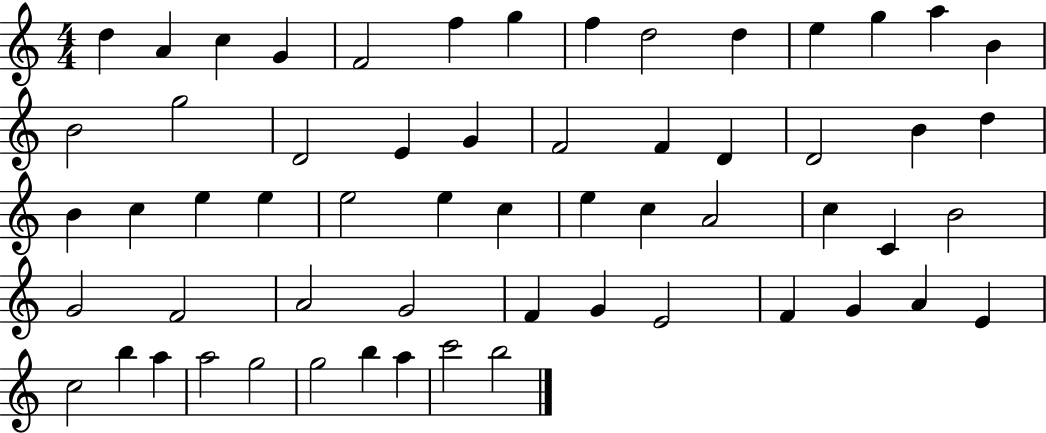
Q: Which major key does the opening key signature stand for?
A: C major